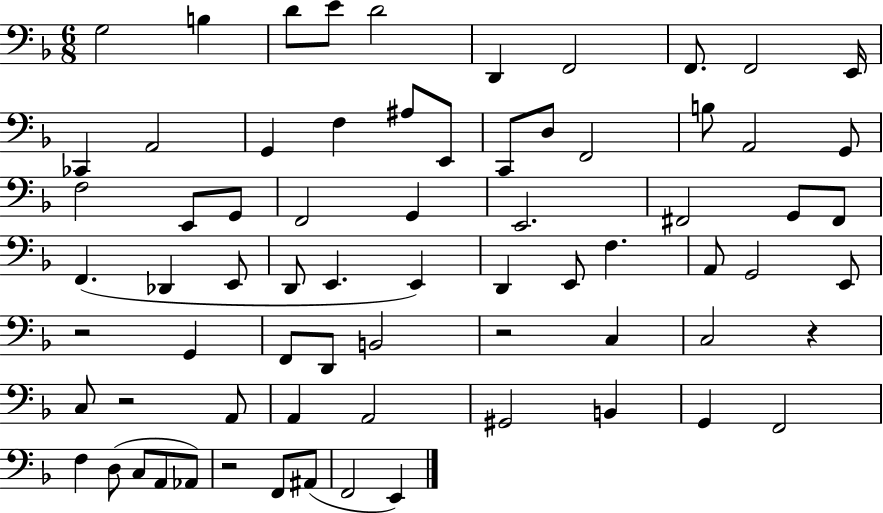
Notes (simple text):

G3/h B3/q D4/e E4/e D4/h D2/q F2/h F2/e. F2/h E2/s Cb2/q A2/h G2/q F3/q A#3/e E2/e C2/e D3/e F2/h B3/e A2/h G2/e F3/h E2/e G2/e F2/h G2/q E2/h. F#2/h G2/e F#2/e F2/q. Db2/q E2/e D2/e E2/q. E2/q D2/q E2/e F3/q. A2/e G2/h E2/e R/h G2/q F2/e D2/e B2/h R/h C3/q C3/h R/q C3/e R/h A2/e A2/q A2/h G#2/h B2/q G2/q F2/h F3/q D3/e C3/e A2/e Ab2/e R/h F2/e A#2/e F2/h E2/q